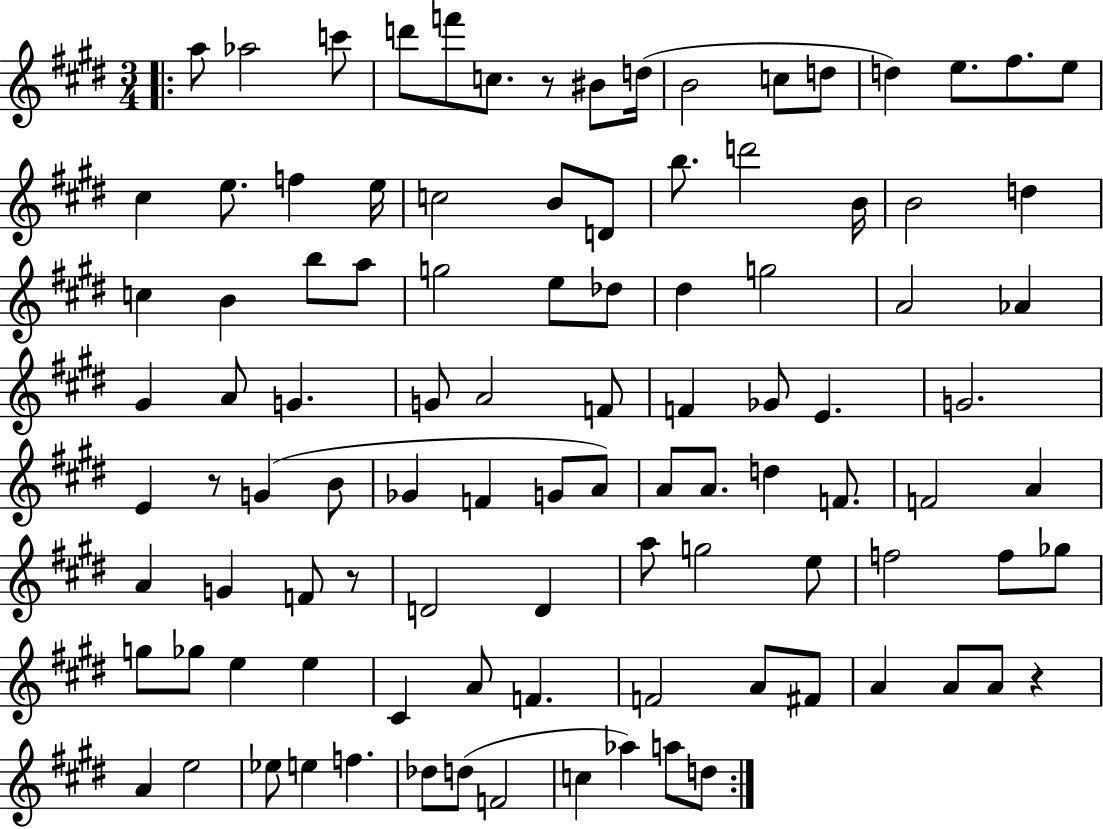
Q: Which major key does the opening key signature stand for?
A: E major